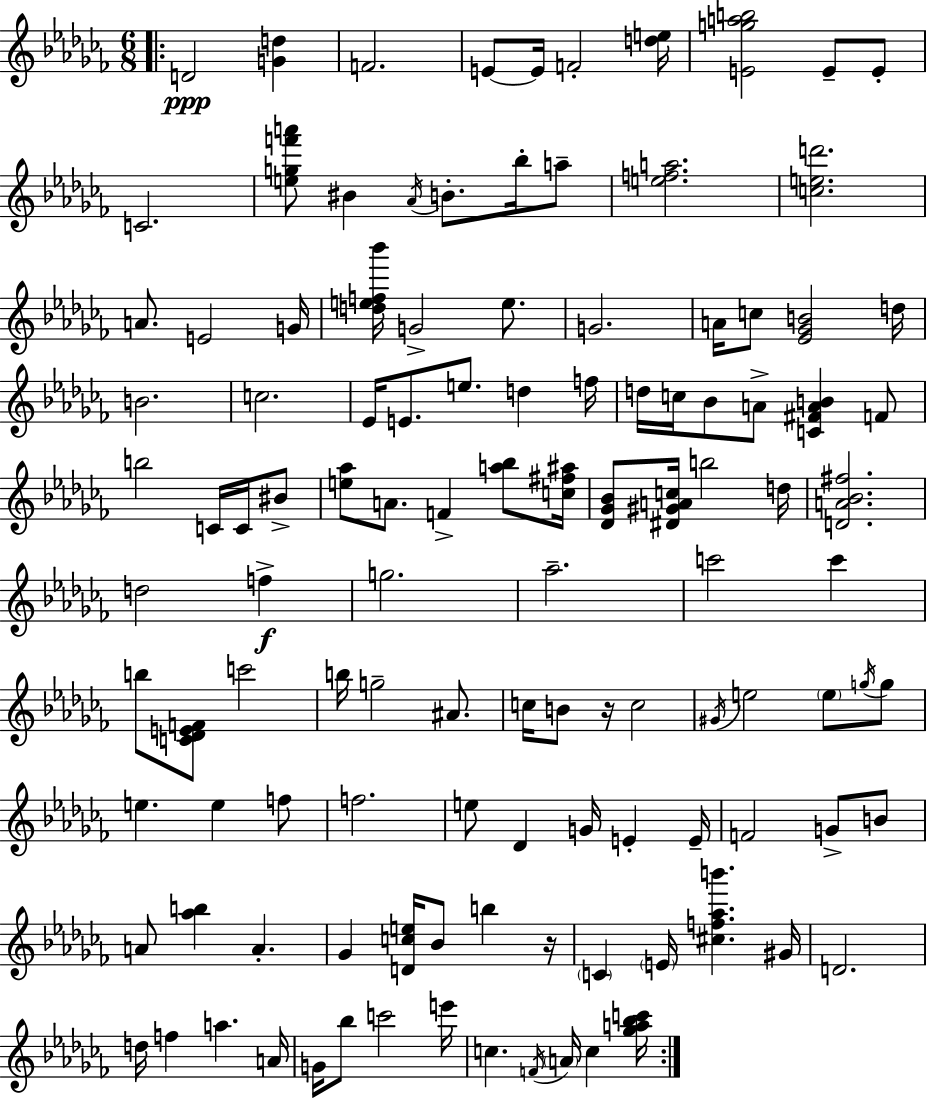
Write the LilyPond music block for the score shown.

{
  \clef treble
  \numericTimeSignature
  \time 6/8
  \key aes \minor
  \repeat volta 2 { \bar ".|:" d'2\ppp <g' d''>4 | f'2. | e'8~ e'16 f'2-. <d'' e''>16 | <e' g'' a'' b''>2 e'8-- e'8-. | \break c'2. | <e'' g'' f''' a'''>8 bis'4 \acciaccatura { aes'16 } b'8.-. bes''16-. a''8-- | <e'' f'' a''>2. | <c'' e'' d'''>2. | \break a'8. e'2 g'16 | <d'' e'' f'' bes'''>16 g'2-> e''8. | g'2. | a'16 c''8 <ees' ges' b'>2 d''16 | \break b'2. | c''2. | ees'16 e'8. e''8. d''4 f''16 | d''16 c''16 bes'8 a'8-> <c' fis' a' b'>4 f'8 | \break b''2 c'16 c'16 bis'8-> | <e'' aes''>8 a'8. f'4-> <a'' bes''>8 <c'' fis'' ais''>16 | <des' ges' bes'>8 <dis' gis' a' c''>16 b''2 d''16 | <d' a' bes' fis''>2. | \break d''2 f''4->\f | g''2. | aes''2.-- | c'''2 c'''4 | \break b''8 <c' des' e' f'>8 c'''2 | b''16 g''2-- ais'8. | c''16 b'8 r16 c''2 | \acciaccatura { gis'16 } e''2 \parenthesize e''8 \acciaccatura { g''16 } g''8 | \break e''4. e''4 f''8 | f''2. | e''8 des'4 g'16 e'4-. e'16-- | f'2 g'8-> b'8 | \break a'8 <aes'' b''>4 a'4.-. | ges'4 <d' c'' e''>16 bes'8 b''4 r16 | \parenthesize c'4 \parenthesize e'16 <cis'' f'' aes'' b'''>4. gis'16 | d'2. | \break d''16 f''4 a''4. a'16 | g'16 bes''8 c'''2 e'''16 | c''4. \acciaccatura { f'16 } \parenthesize a'16 c''4 <ges'' a'' bes'' c'''>16 | }
}